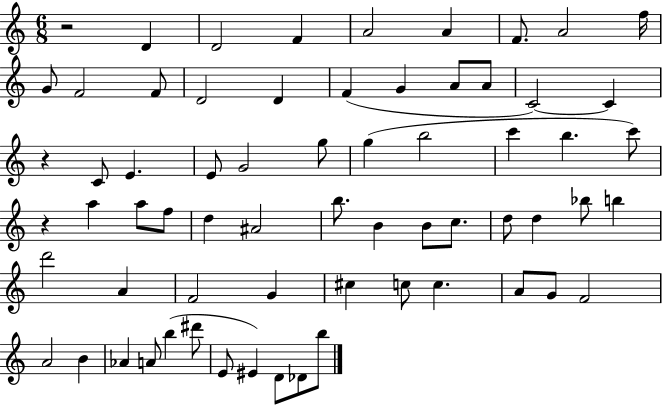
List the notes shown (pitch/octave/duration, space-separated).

R/h D4/q D4/h F4/q A4/h A4/q F4/e. A4/h F5/s G4/e F4/h F4/e D4/h D4/q F4/q G4/q A4/e A4/e C4/h C4/q R/q C4/e E4/q. E4/e G4/h G5/e G5/q B5/h C6/q B5/q. C6/e R/q A5/q A5/e F5/e D5/q A#4/h B5/e. B4/q B4/e C5/e. D5/e D5/q Bb5/e B5/q D6/h A4/q F4/h G4/q C#5/q C5/e C5/q. A4/e G4/e F4/h A4/h B4/q Ab4/q A4/e B5/q D#6/e E4/e E#4/q D4/e Db4/e B5/e